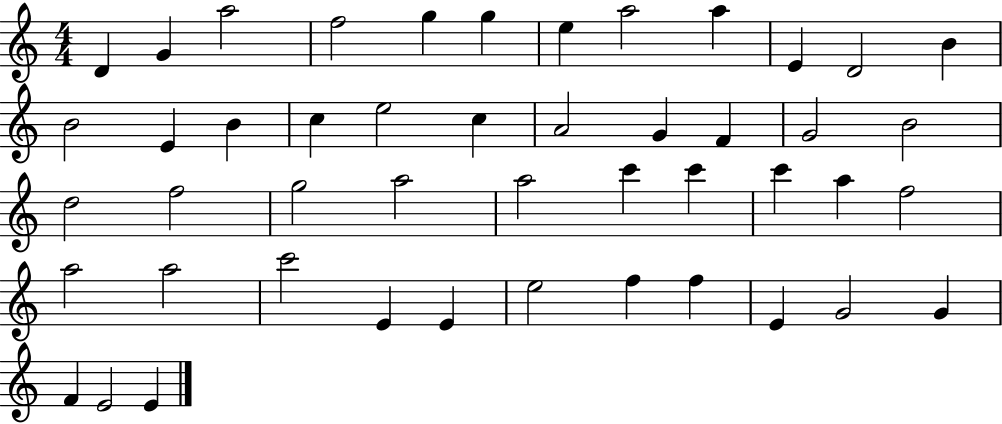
{
  \clef treble
  \numericTimeSignature
  \time 4/4
  \key c \major
  d'4 g'4 a''2 | f''2 g''4 g''4 | e''4 a''2 a''4 | e'4 d'2 b'4 | \break b'2 e'4 b'4 | c''4 e''2 c''4 | a'2 g'4 f'4 | g'2 b'2 | \break d''2 f''2 | g''2 a''2 | a''2 c'''4 c'''4 | c'''4 a''4 f''2 | \break a''2 a''2 | c'''2 e'4 e'4 | e''2 f''4 f''4 | e'4 g'2 g'4 | \break f'4 e'2 e'4 | \bar "|."
}